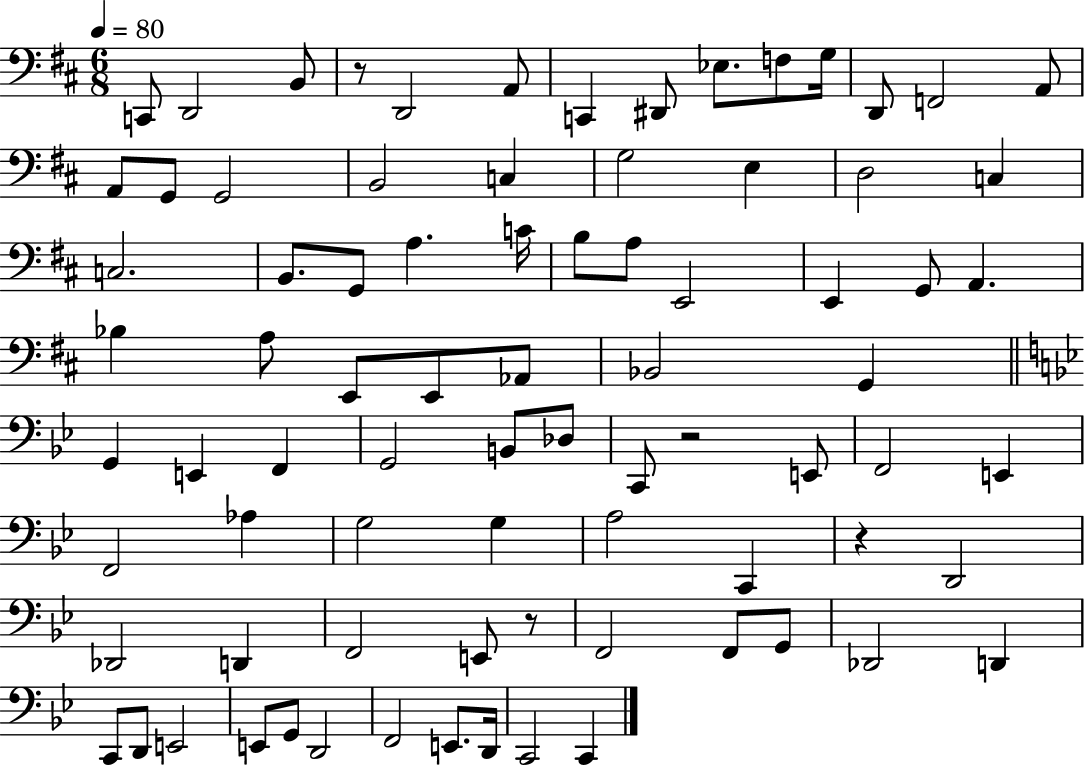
{
  \clef bass
  \numericTimeSignature
  \time 6/8
  \key d \major
  \tempo 4 = 80
  c,8 d,2 b,8 | r8 d,2 a,8 | c,4 dis,8 ees8. f8 g16 | d,8 f,2 a,8 | \break a,8 g,8 g,2 | b,2 c4 | g2 e4 | d2 c4 | \break c2. | b,8. g,8 a4. c'16 | b8 a8 e,2 | e,4 g,8 a,4. | \break bes4 a8 e,8 e,8 aes,8 | bes,2 g,4 | \bar "||" \break \key bes \major g,4 e,4 f,4 | g,2 b,8 des8 | c,8 r2 e,8 | f,2 e,4 | \break f,2 aes4 | g2 g4 | a2 c,4 | r4 d,2 | \break des,2 d,4 | f,2 e,8 r8 | f,2 f,8 g,8 | des,2 d,4 | \break c,8 d,8 e,2 | e,8 g,8 d,2 | f,2 e,8. d,16 | c,2 c,4 | \break \bar "|."
}